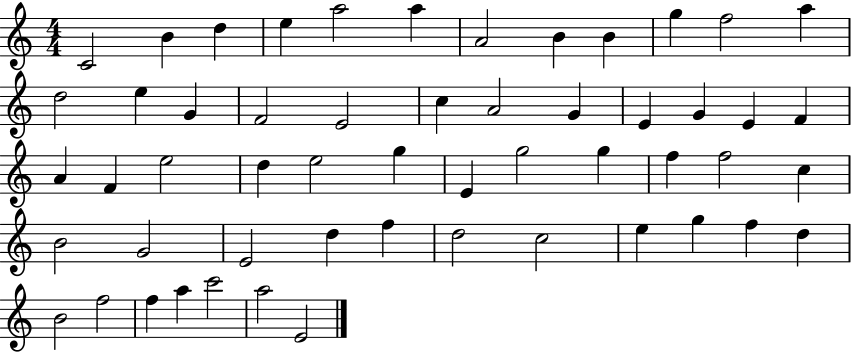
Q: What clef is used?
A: treble